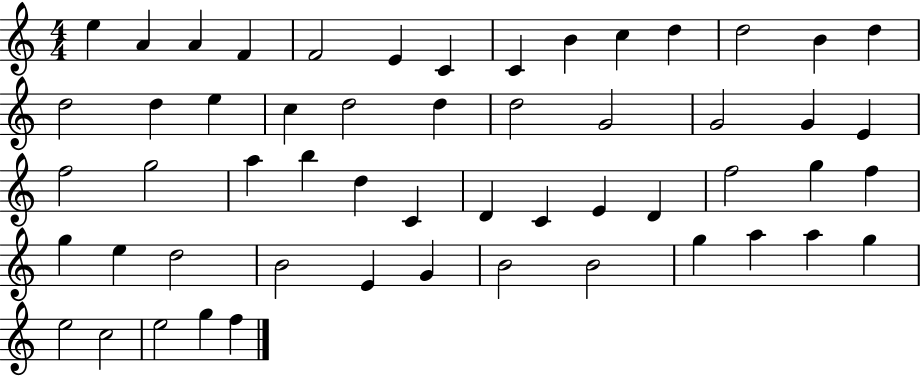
E5/q A4/q A4/q F4/q F4/h E4/q C4/q C4/q B4/q C5/q D5/q D5/h B4/q D5/q D5/h D5/q E5/q C5/q D5/h D5/q D5/h G4/h G4/h G4/q E4/q F5/h G5/h A5/q B5/q D5/q C4/q D4/q C4/q E4/q D4/q F5/h G5/q F5/q G5/q E5/q D5/h B4/h E4/q G4/q B4/h B4/h G5/q A5/q A5/q G5/q E5/h C5/h E5/h G5/q F5/q